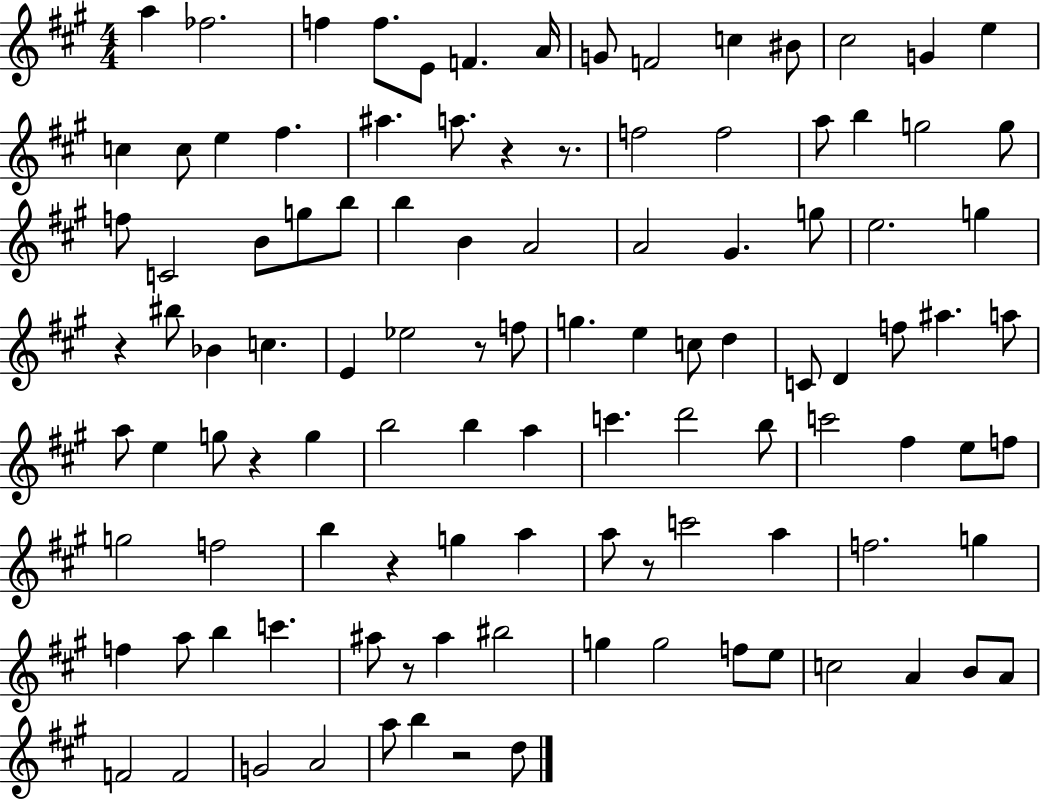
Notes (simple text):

A5/q Fb5/h. F5/q F5/e. E4/e F4/q. A4/s G4/e F4/h C5/q B#4/e C#5/h G4/q E5/q C5/q C5/e E5/q F#5/q. A#5/q. A5/e. R/q R/e. F5/h F5/h A5/e B5/q G5/h G5/e F5/e C4/h B4/e G5/e B5/e B5/q B4/q A4/h A4/h G#4/q. G5/e E5/h. G5/q R/q B#5/e Bb4/q C5/q. E4/q Eb5/h R/e F5/e G5/q. E5/q C5/e D5/q C4/e D4/q F5/e A#5/q. A5/e A5/e E5/q G5/e R/q G5/q B5/h B5/q A5/q C6/q. D6/h B5/e C6/h F#5/q E5/e F5/e G5/h F5/h B5/q R/q G5/q A5/q A5/e R/e C6/h A5/q F5/h. G5/q F5/q A5/e B5/q C6/q. A#5/e R/e A#5/q B#5/h G5/q G5/h F5/e E5/e C5/h A4/q B4/e A4/e F4/h F4/h G4/h A4/h A5/e B5/q R/h D5/e